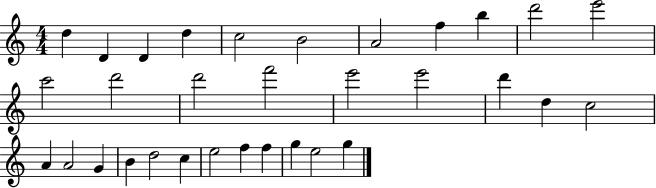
X:1
T:
M:4/4
L:1/8
K:C
d2 D2 D2 d2 | c4 B4 | A4 f2 b2 | d'4 e'4 |
c'4 d'4 | d'4 f'4 | e'4 e'4 | d'2 d2 c4 |
A2 A4 G2 | B2 d4 c2 | e4 f2 f2 | g2 e4 g2 |]